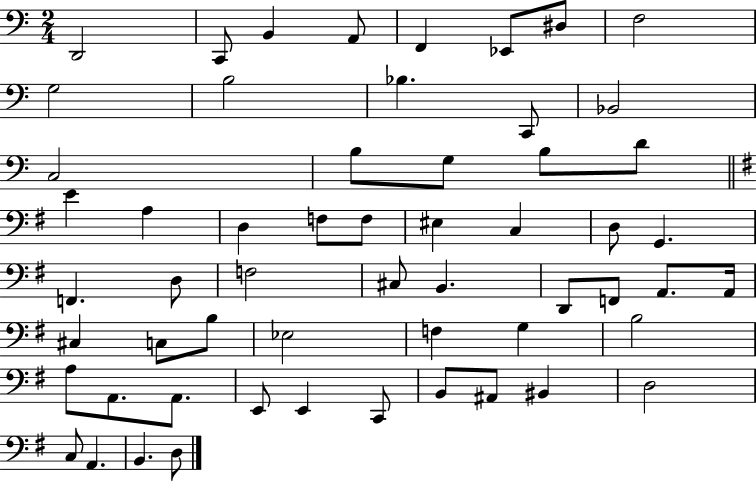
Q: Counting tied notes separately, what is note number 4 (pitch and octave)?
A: A2